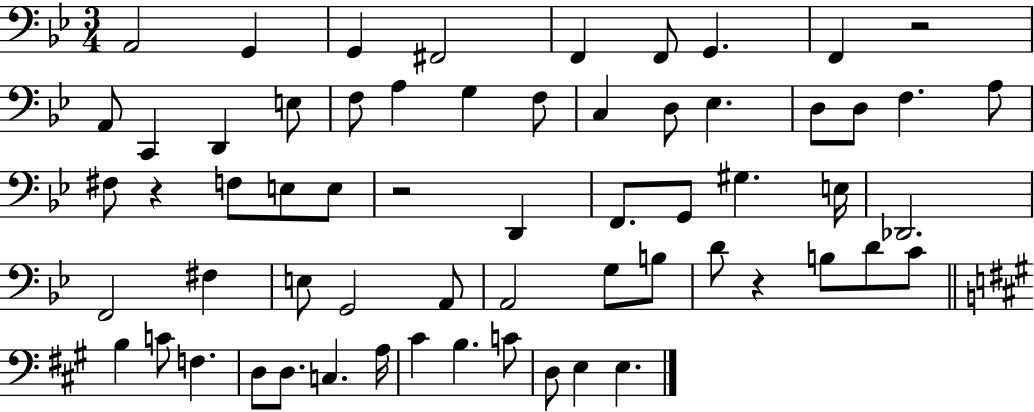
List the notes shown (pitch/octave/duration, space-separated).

A2/h G2/q G2/q F#2/h F2/q F2/e G2/q. F2/q R/h A2/e C2/q D2/q E3/e F3/e A3/q G3/q F3/e C3/q D3/e Eb3/q. D3/e D3/e F3/q. A3/e F#3/e R/q F3/e E3/e E3/e R/h D2/q F2/e. G2/e G#3/q. E3/s Db2/h. F2/h F#3/q E3/e G2/h A2/e A2/h G3/e B3/e D4/e R/q B3/e D4/e C4/e B3/q C4/e F3/q. D3/e D3/e. C3/q. A3/s C#4/q B3/q. C4/e D3/e E3/q E3/q.